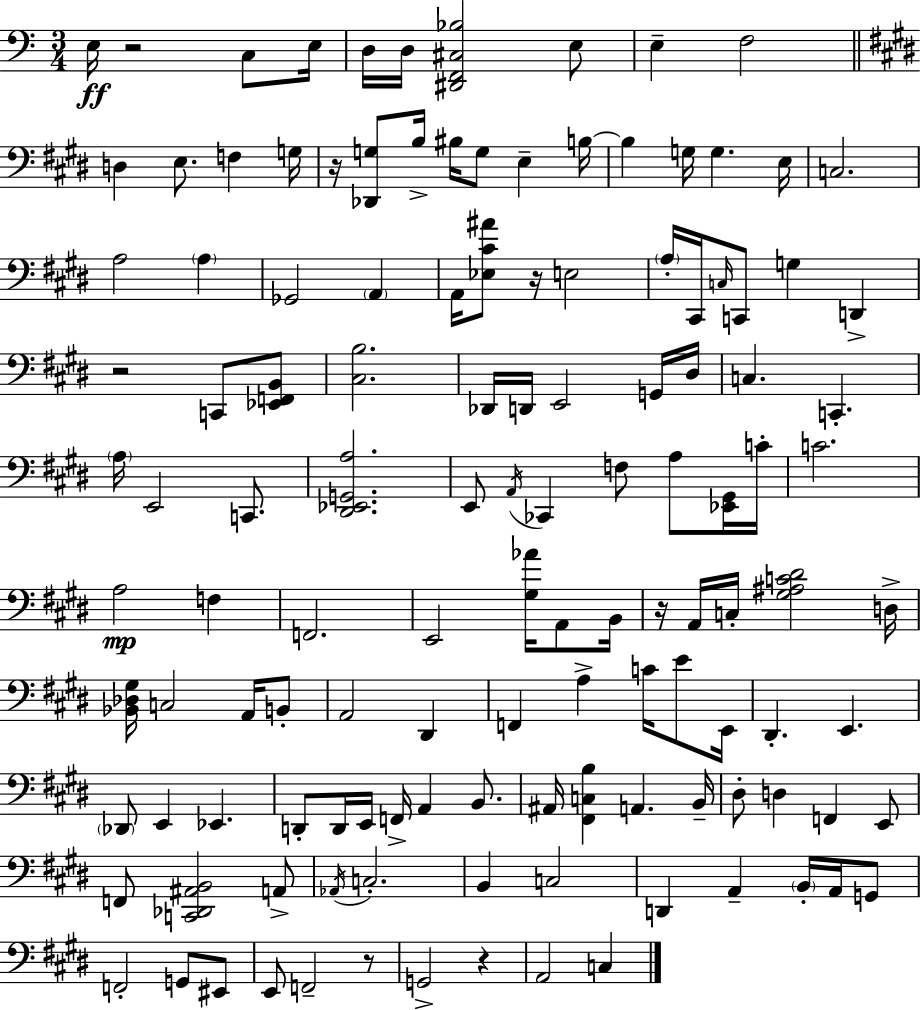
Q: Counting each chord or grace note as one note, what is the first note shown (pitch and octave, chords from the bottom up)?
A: E3